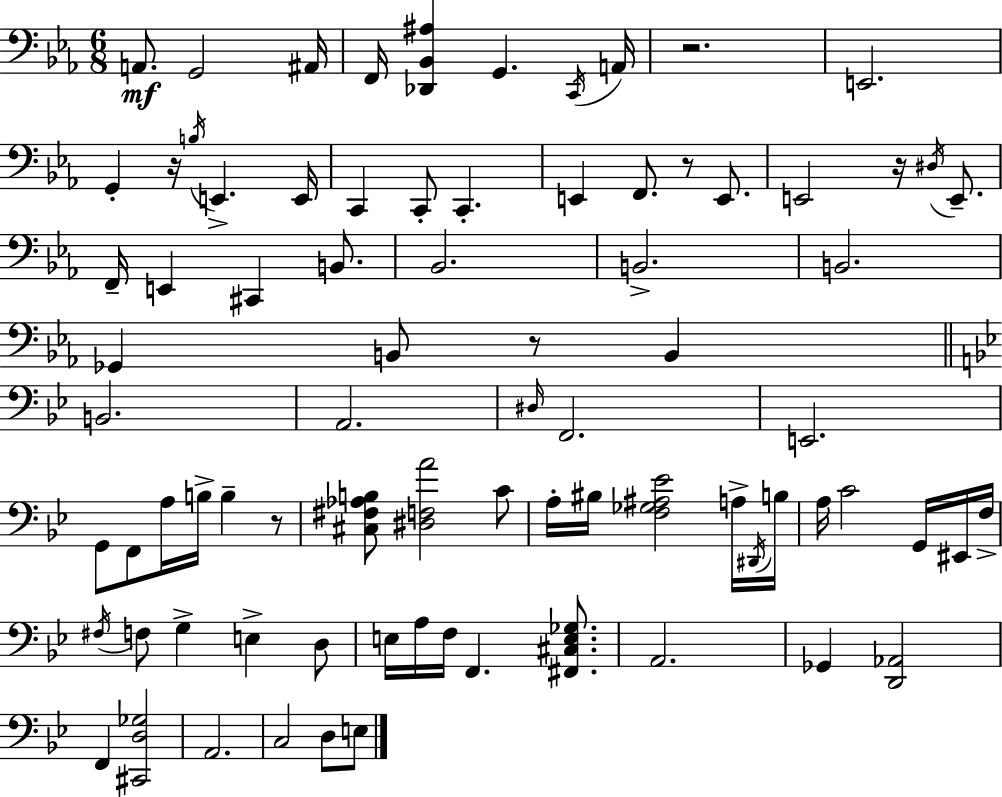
A2/e. G2/h A#2/s F2/s [Db2,Bb2,A#3]/q G2/q. {C2/s} A2/s R/h. E2/h. G2/q R/s {B3/s} E2/q. E2/s C2/q C2/e C2/q. E2/q F2/e. R/e E2/e. E2/h R/s {D#3/s} E2/e. F2/s E2/q C#2/q B2/e. Bb2/h. B2/h. B2/h. Gb2/q B2/e R/e B2/q B2/h. A2/h. {D#3/s} F2/h. E2/h. G2/e F2/e A3/s B3/s B3/q R/e [C#3,F#3,Ab3,B3]/e [D#3,F3,A4]/h C4/e A3/s B#3/s [F3,Gb3,A#3,Eb4]/h A3/s {D#2/s} B3/s A3/s C4/h G2/s E#2/s F3/s {F#3/s} F3/e G3/q E3/q D3/e E3/s A3/s F3/s F2/q. [F#2,C#3,E3,Gb3]/e. A2/h. Gb2/q [D2,Ab2]/h F2/q [C#2,D3,Gb3]/h A2/h. C3/h D3/e E3/e